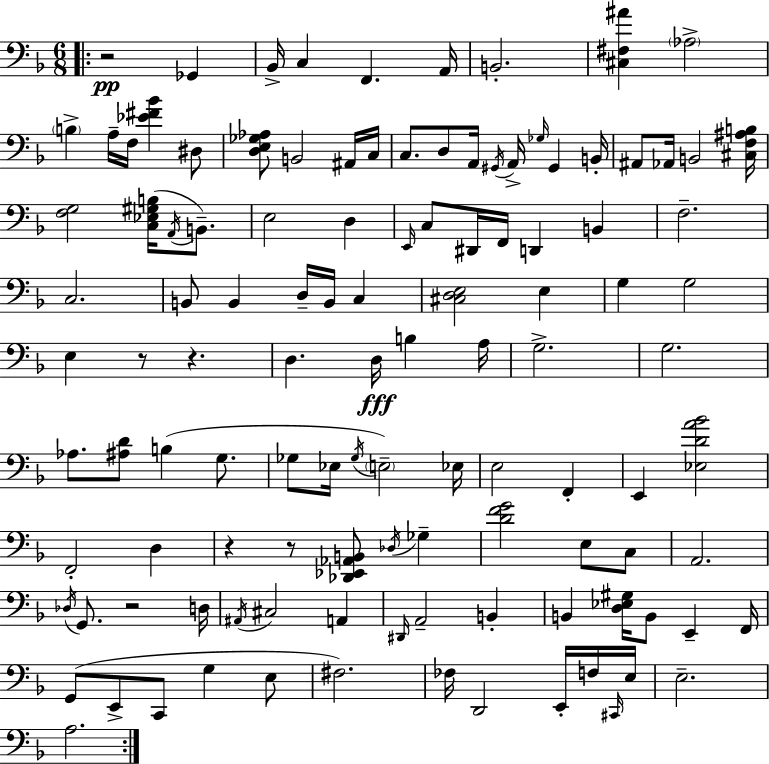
R/h Gb2/q Bb2/s C3/q F2/q. A2/s B2/h. [C#3,F#3,A#4]/q Ab3/h B3/q A3/s F3/s [Eb4,F#4,Bb4]/q D#3/e [D3,E3,Gb3,Ab3]/e B2/h A#2/s C3/s C3/e. D3/e A2/s {G#2/s} A2/s {Gb3/s} G#2/q B2/s A#2/e Ab2/s B2/h [C#3,F3,A#3,B3]/s [F3,G3]/h [C3,Eb3,G#3,B3]/s {A2/s} B2/e. E3/h D3/q {E2/s} C3/e D#2/s F2/s D2/q B2/q F3/h. C3/h. B2/e B2/q D3/s B2/s C3/q [C#3,D3,E3]/h E3/q G3/q G3/h E3/q R/e R/q. D3/q. D3/s B3/q A3/s G3/h. G3/h. Ab3/e. [A#3,D4]/e B3/q G3/e. Gb3/e Eb3/s {Gb3/s} E3/h Eb3/s E3/h F2/q E2/q [Eb3,D4,A4,Bb4]/h F2/h D3/q R/q R/e [Db2,Eb2,Ab2,B2]/e {Db3/s} Gb3/q [D4,F4,G4]/h E3/e C3/e A2/h. {Db3/s} G2/e. R/h D3/s {A#2/s} C#3/h A2/q {D#2/s} A2/h B2/q B2/q [D3,Eb3,G#3]/s B2/e E2/q F2/s G2/e E2/e C2/e G3/q E3/e F#3/h. Fb3/s D2/h E2/s F3/s {C#2/s} E3/s E3/h. A3/h.